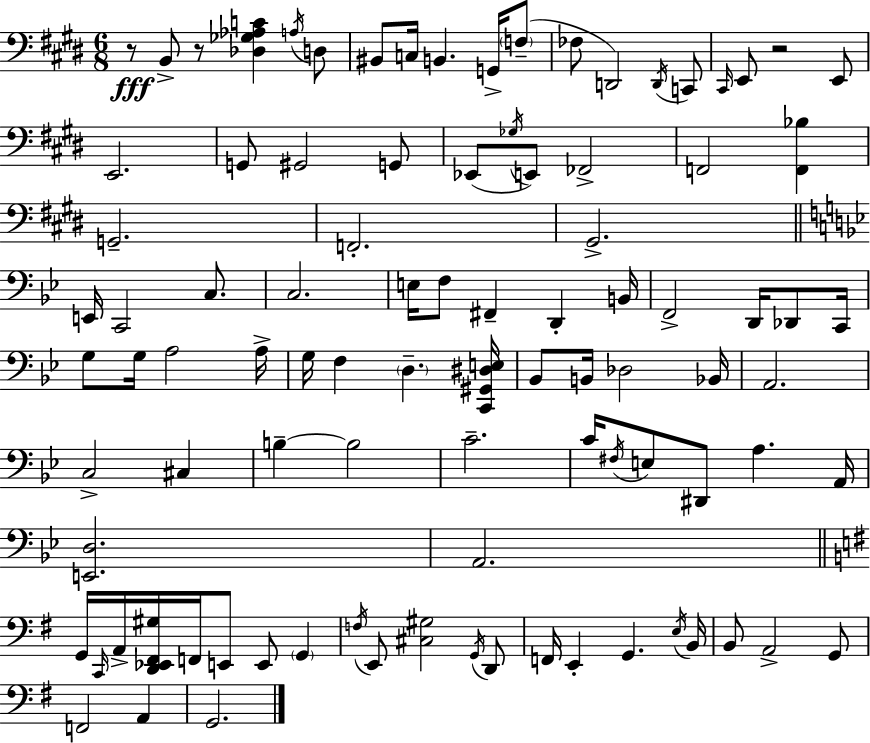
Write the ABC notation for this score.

X:1
T:
M:6/8
L:1/8
K:E clef=bass
!fff!z !accent!B,, z [_D,_G,_A,=C]2 {/=A,/2} =D, | ^B,, =C,/2 =B,,3 !accent!=G,,/2 (!tenuto!=F, | _F, =D,,4) {/=D,,/2} =C,, | {C,,/2} E,, z4 E,, |
E,,6 | =G,, ^G,,4 =G,, | (_E,, {/_G,/2} =E,,) !accent!_F,,4 | =F,,4 [=F,,_B,]2 |
!tenuto!=G,,6 | .=F,,6 | !accent!G,,6 ||
K:Bb clef=bass
=E,,/2 C,,4 C,3/2 | C,6 | =E,/2 F, !tenuto!^F,,2 .D,,2 =B,,/2 | !accent!F,,4 D,,/2 _D,, C,,/2 |
G, G,/2 A,4 !accent!A,/2 | G,/2 F,2 !tenuto!D,3 [C,,^G,,^D,=E,]/2 | B,, =B,,/2 _D,4 _B,,/2 | A,,6 |
!accent!C,4 ^C,2 | !tenuto!=B,2- =B,4 | !tenuto!C6 | C/2 {/^F,/2} =E, ^D,, A,3 A,,/2 |
[=E,,D,]6 | A,,6 ||
K:Em clef=bass
G,,/2 {C,,/2} !accent!A,,/2 [D,,_E,,F,,^G,]/2 =F,,/2 =E,, =E,, =G,,2 | {/=F,/2} E,, [^C,^G,]4 {/=G,,/2} D,, | =F,,/2 .E,,2 G,,3 {/E,/2} B,,/2 | B,, !accent!A,,4 G,, |
=F,,4 A,,2 | G,,6 |]